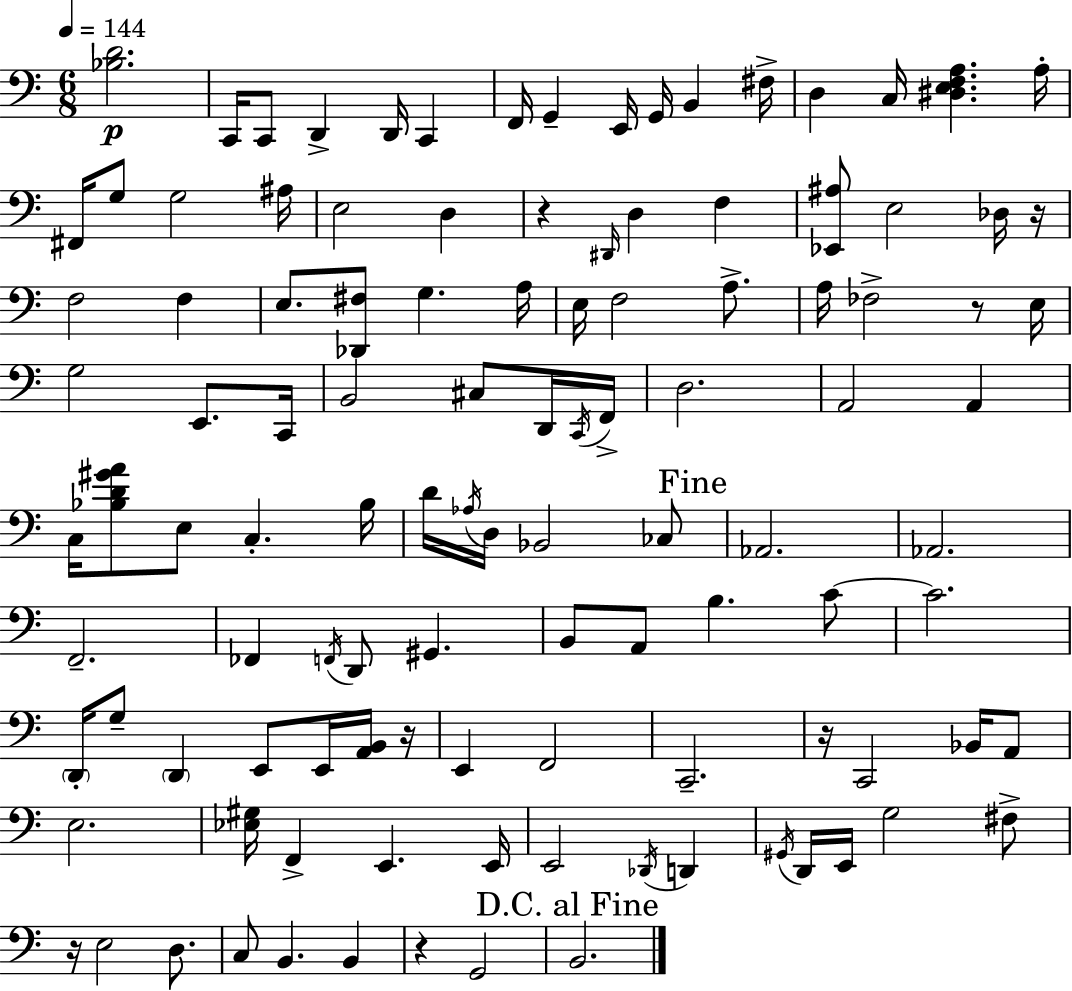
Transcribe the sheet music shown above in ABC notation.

X:1
T:
M:6/8
L:1/8
Q:1/4=144
K:Am clef=bass
!p![_B,D]6 | C,,/2 C,, !accent!D,,2 D,,/2 C,,2 | F,,/2 !tenuto!G,,2 E,,/2 G,,/2 B,,2 !accent!^F,/2 | D,2 C,/2 [^D,E,F,A,]3 .A,/2 |
^F,,/2 G, G,4 ^A,/2 | E,4 D,2 | z2 {^D,,/2} =D,2 F,2 | [_E,,^A,] =E,4 _D,/2 z/2 |
F,4 F,2 | E,3/2 [_D,,^F,] G,3 A,/2 | E,/2 F,4 !accent!A,3/2 | A,/2 !accent!_F,4 z E,/2 |
G,4 E,,3/2 C,,/2 | B,,4 ^C, D,,/2 {/=C,,/2} !accent!F,,/2 | D,6 | A,,4 A,,2 |
C,/2 [_B,D^GA] E, .C,3 _B,/2 | D/2 {/_A,/2} D,/2 _B,,4 _C, "^Fine"| _A,,6 | _A,,6 |
!tenuto!F,,6 | _F,,2 {/=F,,/2} D,, ^G,,3 | B,, A,, B,3 C- | C6 |
.D,,/2 !tenuto!G, D,,2 E,, E,,/2 [A,,B,,]/2 z/2 | E,,2 F,,4 | !tenuto!C,,6 | z/2 C,,4 _B,,/2 A,, |
E,6 | [_E,^G,]/2 !accent!F,,2 =E,,3 =E,,/2 | E,,4 {/_D,,/2} =D,,2 | {/^G,,/2} D,,/2 E,,/2 =G,4 !accent!^F, |
z/2 E,4 D,3/2 | C, B,,3 B,,2 | z2 G,,4 | B,,6 "^D.C. al Fine"|]